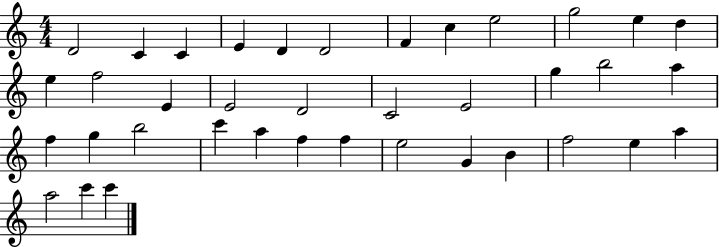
D4/h C4/q C4/q E4/q D4/q D4/h F4/q C5/q E5/h G5/h E5/q D5/q E5/q F5/h E4/q E4/h D4/h C4/h E4/h G5/q B5/h A5/q F5/q G5/q B5/h C6/q A5/q F5/q F5/q E5/h G4/q B4/q F5/h E5/q A5/q A5/h C6/q C6/q